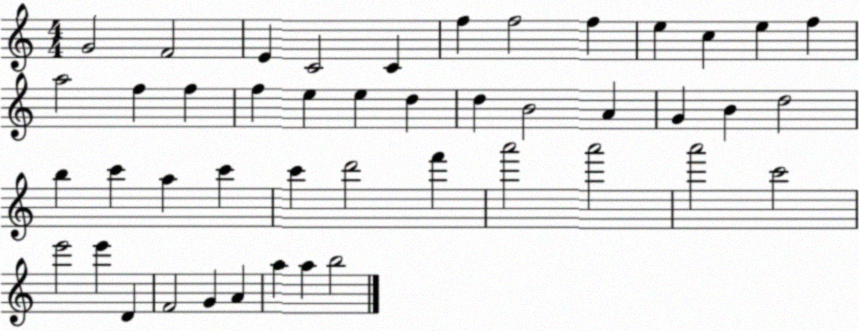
X:1
T:
M:4/4
L:1/8
K:C
G4 F4 | E2 C4 C2 | f2 f4 f2 | e2 c2 e2 f2 |
a4 f2 f2 | f2 e2 e2 d2 | d2 B4 A2 | G2 B2 d4 |
b2 c'2 a2 c'2 | c'2 d'4 f'2 | a'4 a'4 | a'4 c'4 |
e'4 e'2 D2 | F4 G2 A2 | a2 a2 b4 |]